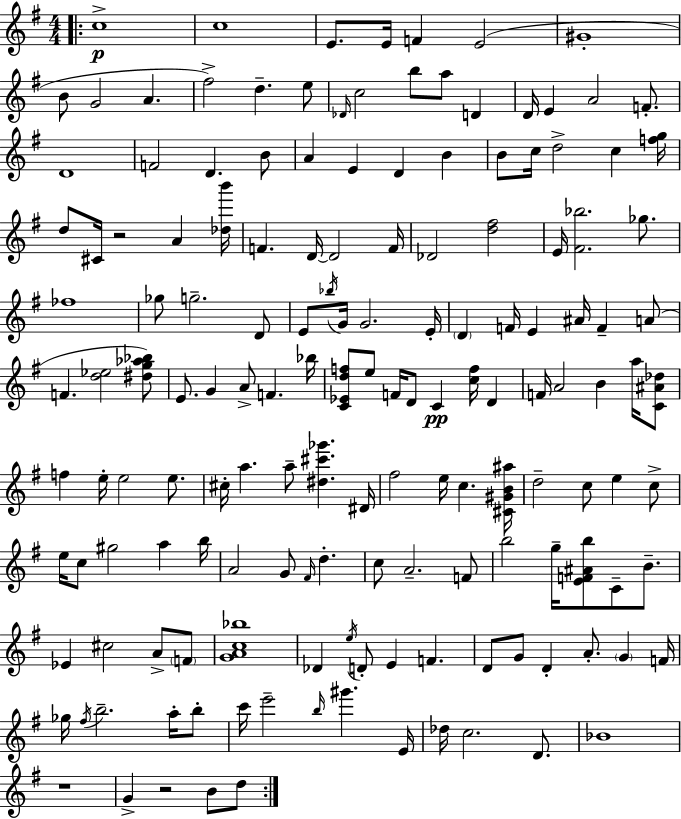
C5/w C5/w E4/e. E4/s F4/q E4/h G#4/w B4/e G4/h A4/q. F#5/h D5/q. E5/e {Db4/s} C5/h B5/e A5/e D4/q D4/s E4/q A4/h F4/e. D4/w F4/h D4/q. B4/e A4/q E4/q D4/q B4/q B4/e C5/s D5/h C5/q [F5,G5]/s D5/e C#4/s R/h A4/q [Db5,B6]/s F4/q. D4/s D4/h F4/s Db4/h [D5,F#5]/h E4/s [F#4,Bb5]/h. Gb5/e. Fb5/w Gb5/e G5/h. D4/e E4/e {Bb5/s} G4/s G4/h. E4/s D4/q F4/s E4/q A#4/s F4/q A4/e F4/q. [D5,Eb5]/h [D#5,G5,Ab5,Bb5]/e E4/e. G4/q A4/e F4/q. Bb5/s [C4,Eb4,D5,F5]/e E5/e F4/s D4/e C4/q [C5,F5]/s D4/q F4/s A4/h B4/q A5/s [C4,A#4,Db5]/e F5/q E5/s E5/h E5/e. C#5/s A5/q. A5/e [D#5,C#6,Gb6]/q. D#4/s F#5/h E5/s C5/q. [C#4,G#4,B4,A#5]/s D5/h C5/e E5/q C5/e E5/s C5/e G#5/h A5/q B5/s A4/h G4/e {F#4/s} D5/q. C5/e A4/h. F4/e B5/h G5/s [E4,F4,A#4,B5]/e C4/e B4/e. Eb4/q C#5/h A4/e F4/e [G4,A4,C5,Bb5]/w Db4/q {E5/s} D4/e E4/q F4/q. D4/e G4/e D4/q A4/e. G4/q F4/s Gb5/s {F#5/s} B5/h. A5/s B5/e C6/s E6/h {B5/s} G#6/q. E4/s Db5/s C5/h. D4/e. Bb4/w R/w G4/q R/h B4/e D5/e